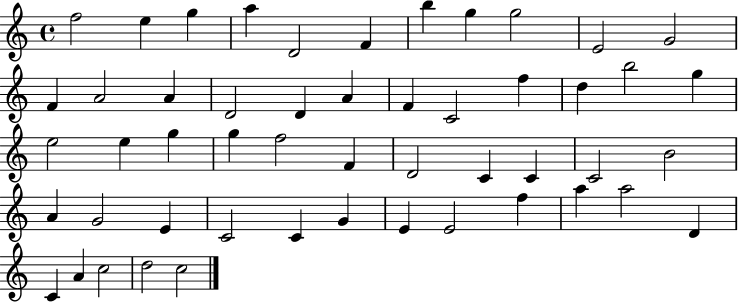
X:1
T:
M:C
L:1/8
K:C
f4 e2 g2 | a2 D4 F2 | b2 g2 g4 | E4 G4 |
F2 A4 A2 | D4 D2 A2 | F2 C4 f2 | d2 b4 g2 |
e4 e2 g2 | g2 f4 F2 | D4 C2 C2 | C4 B4 |
A2 G4 E2 | C4 C2 G2 | E2 E4 f2 | a2 a4 D2 |
C2 A2 c4 | d4 c4 |]